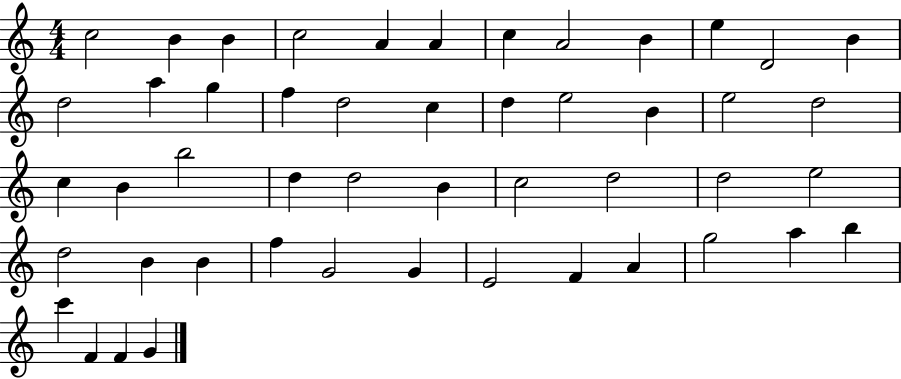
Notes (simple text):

C5/h B4/q B4/q C5/h A4/q A4/q C5/q A4/h B4/q E5/q D4/h B4/q D5/h A5/q G5/q F5/q D5/h C5/q D5/q E5/h B4/q E5/h D5/h C5/q B4/q B5/h D5/q D5/h B4/q C5/h D5/h D5/h E5/h D5/h B4/q B4/q F5/q G4/h G4/q E4/h F4/q A4/q G5/h A5/q B5/q C6/q F4/q F4/q G4/q